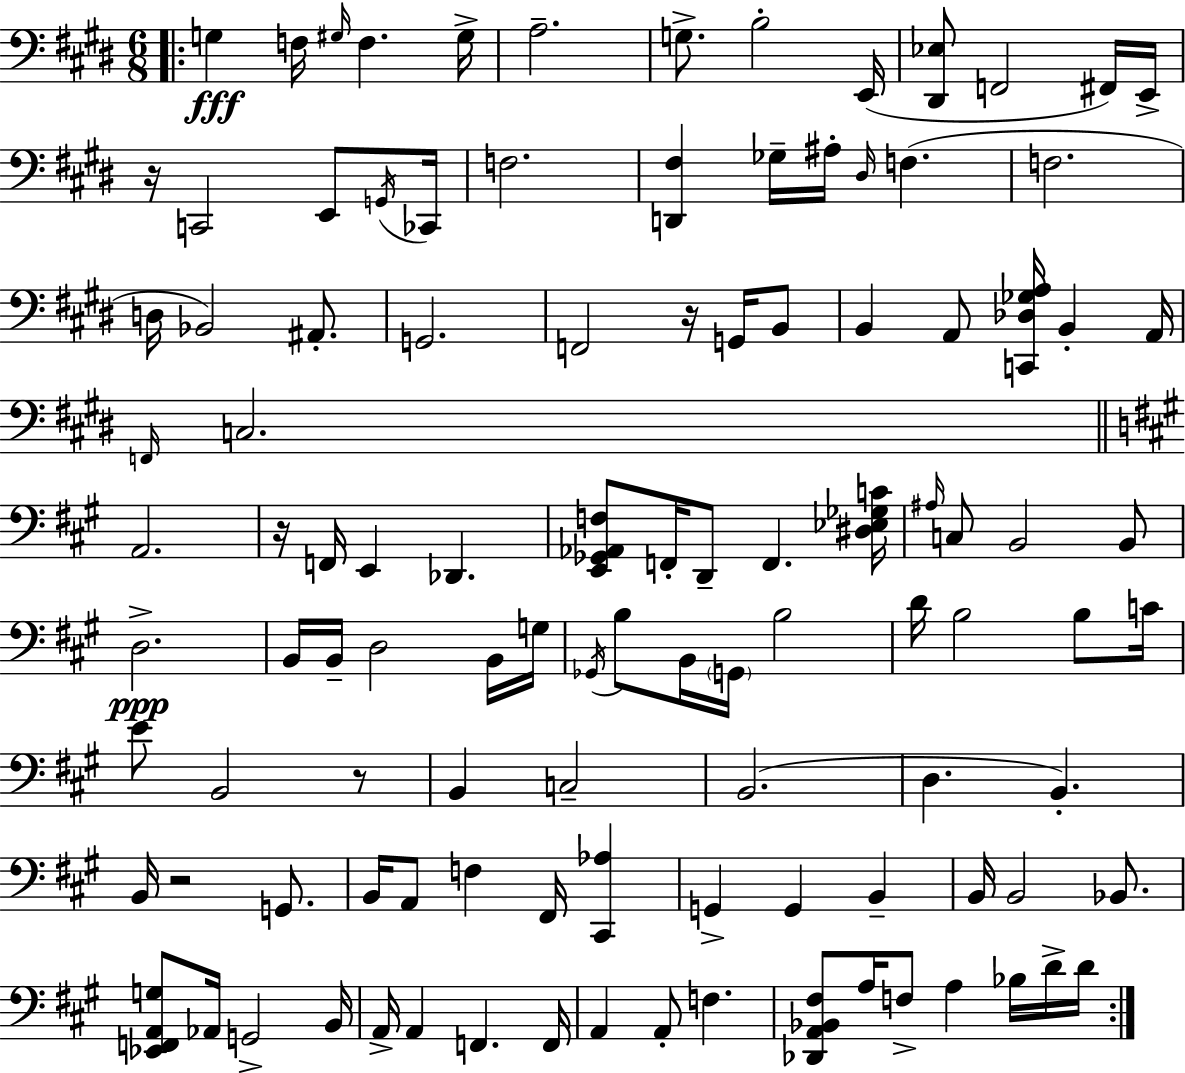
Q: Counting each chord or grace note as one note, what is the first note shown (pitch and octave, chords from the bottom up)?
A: G3